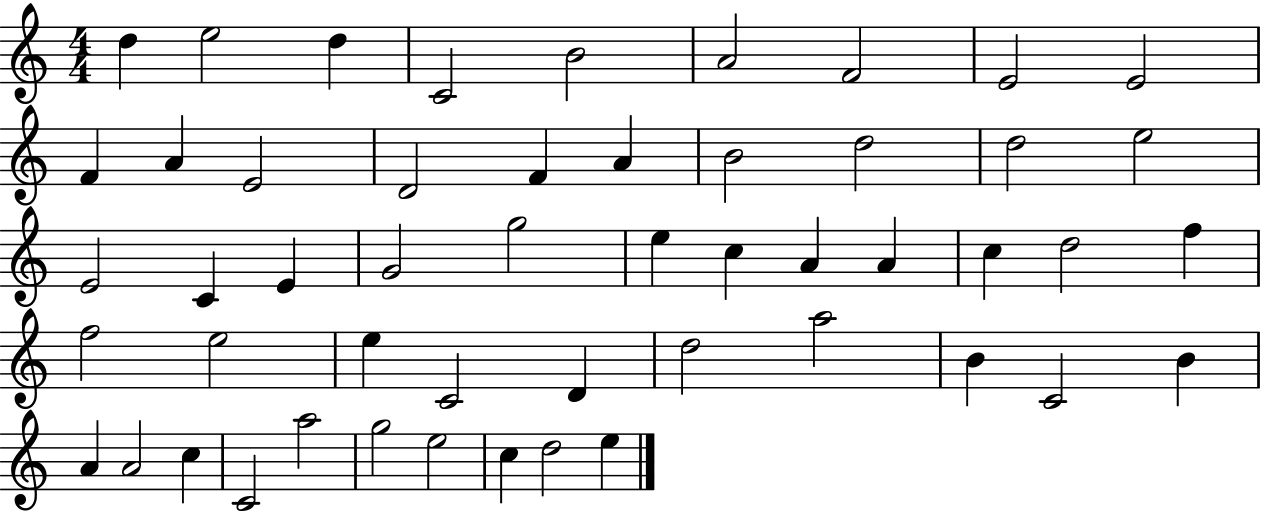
D5/q E5/h D5/q C4/h B4/h A4/h F4/h E4/h E4/h F4/q A4/q E4/h D4/h F4/q A4/q B4/h D5/h D5/h E5/h E4/h C4/q E4/q G4/h G5/h E5/q C5/q A4/q A4/q C5/q D5/h F5/q F5/h E5/h E5/q C4/h D4/q D5/h A5/h B4/q C4/h B4/q A4/q A4/h C5/q C4/h A5/h G5/h E5/h C5/q D5/h E5/q